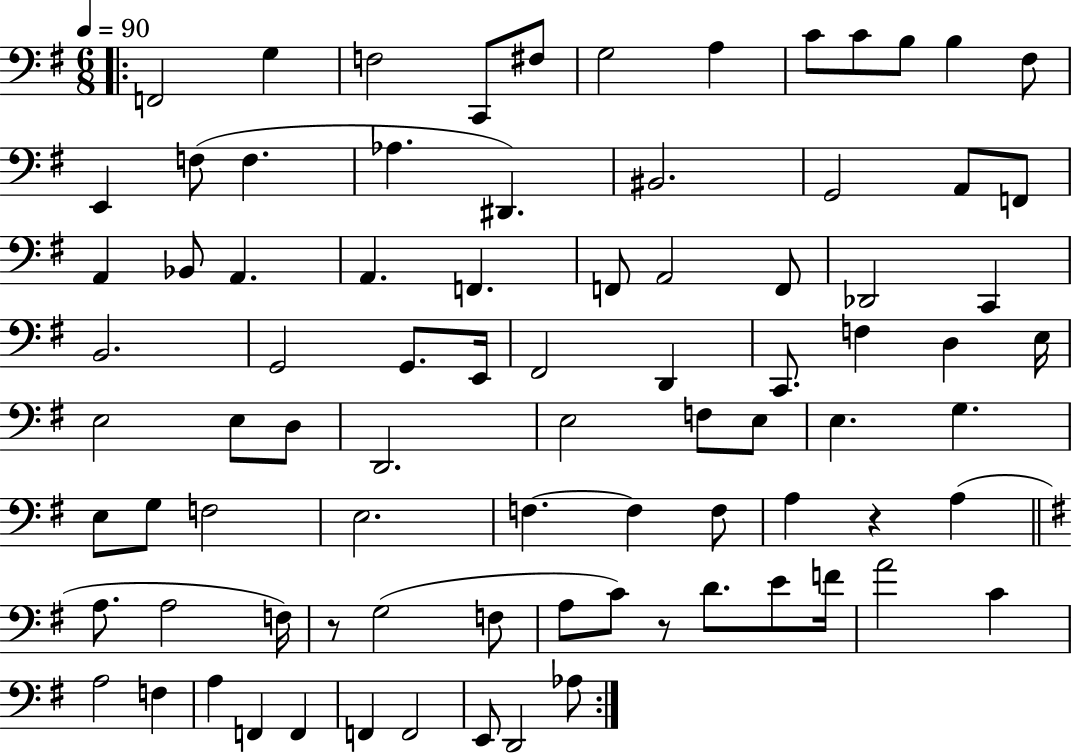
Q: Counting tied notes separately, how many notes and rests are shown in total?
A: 84